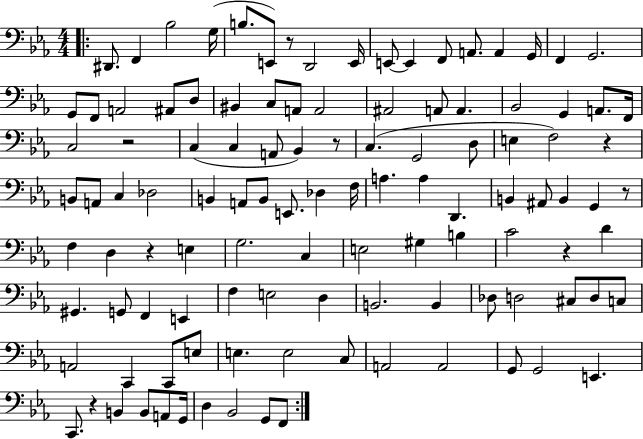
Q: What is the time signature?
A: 4/4